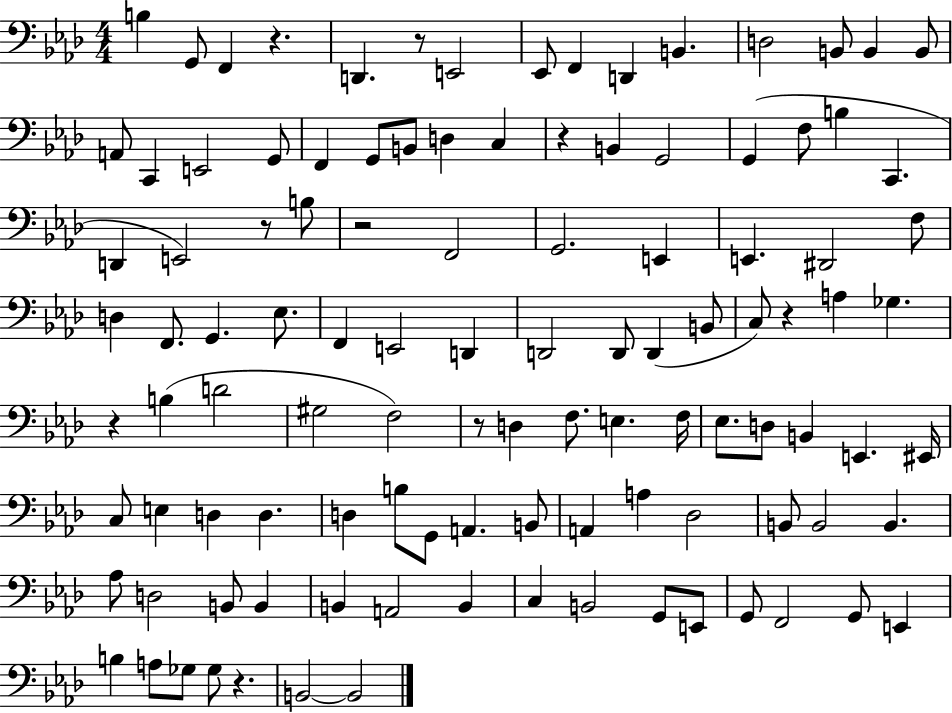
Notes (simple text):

B3/q G2/e F2/q R/q. D2/q. R/e E2/h Eb2/e F2/q D2/q B2/q. D3/h B2/e B2/q B2/e A2/e C2/q E2/h G2/e F2/q G2/e B2/e D3/q C3/q R/q B2/q G2/h G2/q F3/e B3/q C2/q. D2/q E2/h R/e B3/e R/h F2/h G2/h. E2/q E2/q. D#2/h F3/e D3/q F2/e. G2/q. Eb3/e. F2/q E2/h D2/q D2/h D2/e D2/q B2/e C3/e R/q A3/q Gb3/q. R/q B3/q D4/h G#3/h F3/h R/e D3/q F3/e. E3/q. F3/s Eb3/e. D3/e B2/q E2/q. E#2/s C3/e E3/q D3/q D3/q. D3/q B3/e G2/e A2/q. B2/e A2/q A3/q Db3/h B2/e B2/h B2/q. Ab3/e D3/h B2/e B2/q B2/q A2/h B2/q C3/q B2/h G2/e E2/e G2/e F2/h G2/e E2/q B3/q A3/e Gb3/e Gb3/e R/q. B2/h B2/h